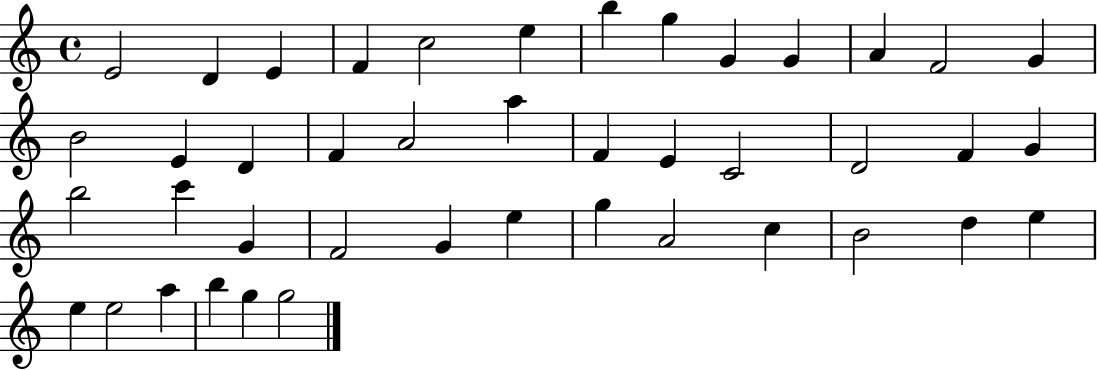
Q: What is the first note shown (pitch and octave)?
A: E4